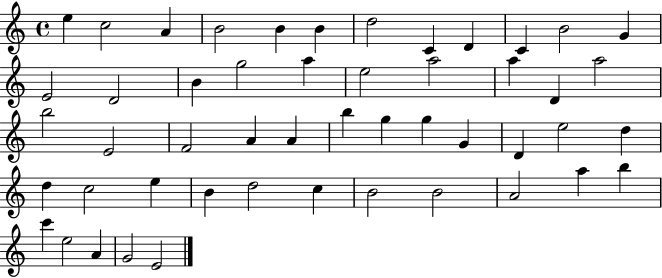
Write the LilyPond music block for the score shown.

{
  \clef treble
  \time 4/4
  \defaultTimeSignature
  \key c \major
  e''4 c''2 a'4 | b'2 b'4 b'4 | d''2 c'4 d'4 | c'4 b'2 g'4 | \break e'2 d'2 | b'4 g''2 a''4 | e''2 a''2 | a''4 d'4 a''2 | \break b''2 e'2 | f'2 a'4 a'4 | b''4 g''4 g''4 g'4 | d'4 e''2 d''4 | \break d''4 c''2 e''4 | b'4 d''2 c''4 | b'2 b'2 | a'2 a''4 b''4 | \break c'''4 e''2 a'4 | g'2 e'2 | \bar "|."
}